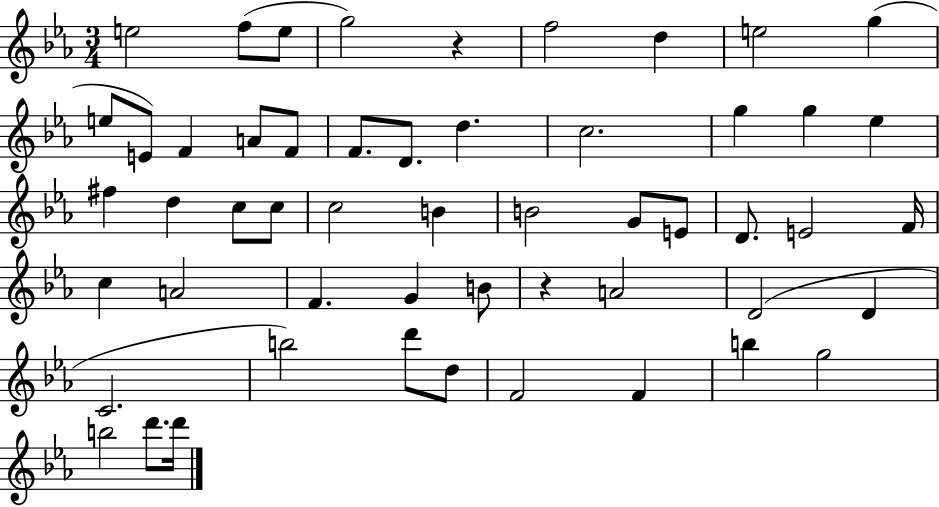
{
  \clef treble
  \numericTimeSignature
  \time 3/4
  \key ees \major
  e''2 f''8( e''8 | g''2) r4 | f''2 d''4 | e''2 g''4( | \break e''8 e'8) f'4 a'8 f'8 | f'8. d'8. d''4. | c''2. | g''4 g''4 ees''4 | \break fis''4 d''4 c''8 c''8 | c''2 b'4 | b'2 g'8 e'8 | d'8. e'2 f'16 | \break c''4 a'2 | f'4. g'4 b'8 | r4 a'2 | d'2( d'4 | \break c'2. | b''2) d'''8 d''8 | f'2 f'4 | b''4 g''2 | \break b''2 d'''8. d'''16 | \bar "|."
}